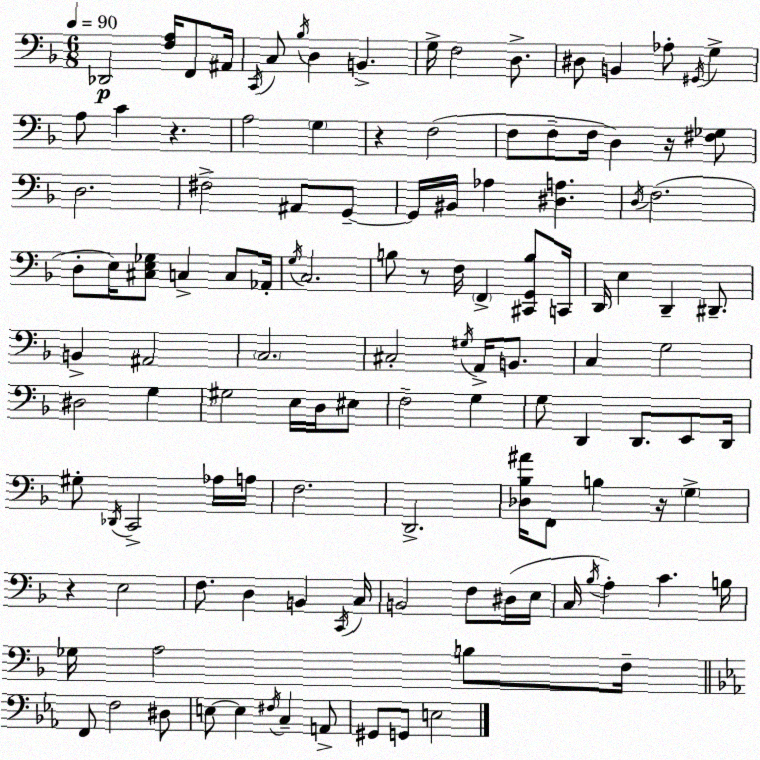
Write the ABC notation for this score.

X:1
T:
M:6/8
L:1/8
Q:1/4=90
K:Dm clef=bass
!p!_D,,4 [F,A,]/2 F,, ^A,,/2 | {/C,,/2} C, {/B,/2} D,2 !accent!=B,,3 | !accent!G,/2 F,4 !accent!D,3/2 | ^D, =B,,2 ._A, {/^G,,/2} !accent!=G,2 |
A, C2 z3 | A,4 G,2 | z2 (F,4 | F, !tenuto!F, F,/2 D,2) z/2 [^F,_G,] |
D,6 | !accent!^F,4 ^A,, !tenuto!G,,- | G,,/2 ^B,,/2 _A,2 [^D,=A,]3 | {/D,/2} (F,6 |
.D, E,/2) [^C,E,_G,] !accent!=C,2 =C, ._A,,/2 | {/G,/2} C,6 | =B, z F,/2 !accent!F,,2 [^C,,G,,=B,] =C,,/2 | D,,/2 E,2 !tenuto!D,,2 !tenuto!^D,,3/2 |
!accent!=B,,2 ^A,,4 | C,6 | .^C,4 {/^G,/2} !accent!A,,/2 =B,,3/2 | C,2 G,4 |
^D,4 G,2 | ^G,4 E,/2 D,/2 ^E, | !tenuto!F,4 G,2 | G, D,,2 D,,3/2 E,, D,,/2 |
.^G, {/_D,,/2} !accent!C,,4 _A,/2 =A,/2 | F,6 | !accent!D,,6 | [_D,B,^A]/2 F,, =B,2 z/2 !accent!G,2 |
z2 E,4 | F,3/2 D,2 =B,,2 {/C,,/2} C,/2 | =B,,4 F, (^D,/2 E,/2 | C,/2 {/B,/2} .A,2) C3 =B,/2 |
_G,/2 A,4 =B, !tenuto!F,/2 ||
K:Cm clef=bass
F,, F,4 ^D, | =E,- =E,2 {/^F,/2} !tenuto!C,2 !accent!=A,, | ^G,, =G,, =E,4 |]